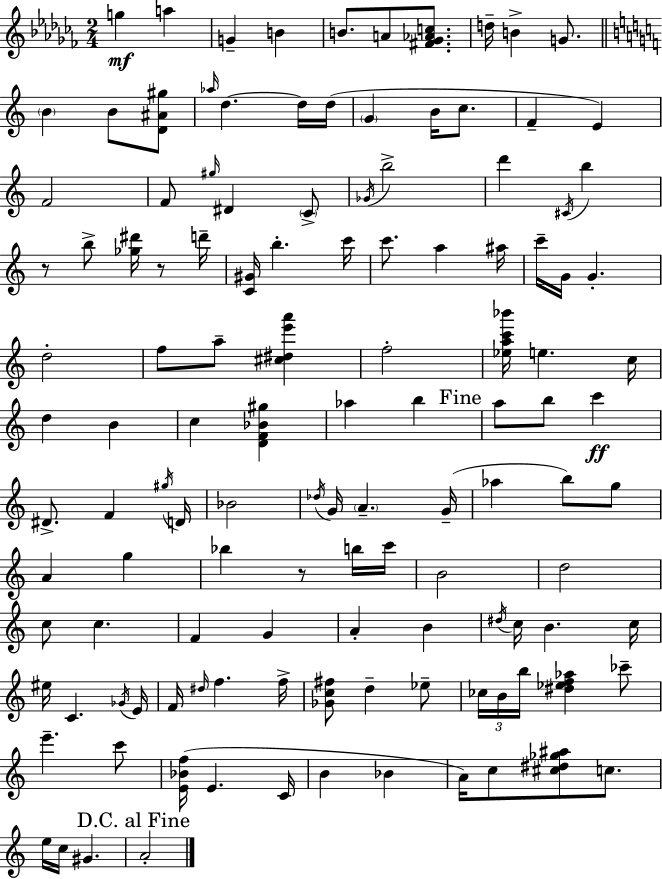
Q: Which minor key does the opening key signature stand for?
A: Ab minor